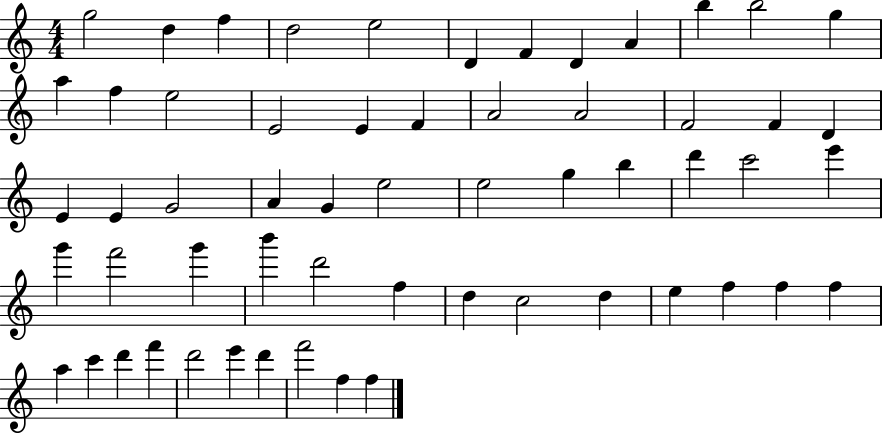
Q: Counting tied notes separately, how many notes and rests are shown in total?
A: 58